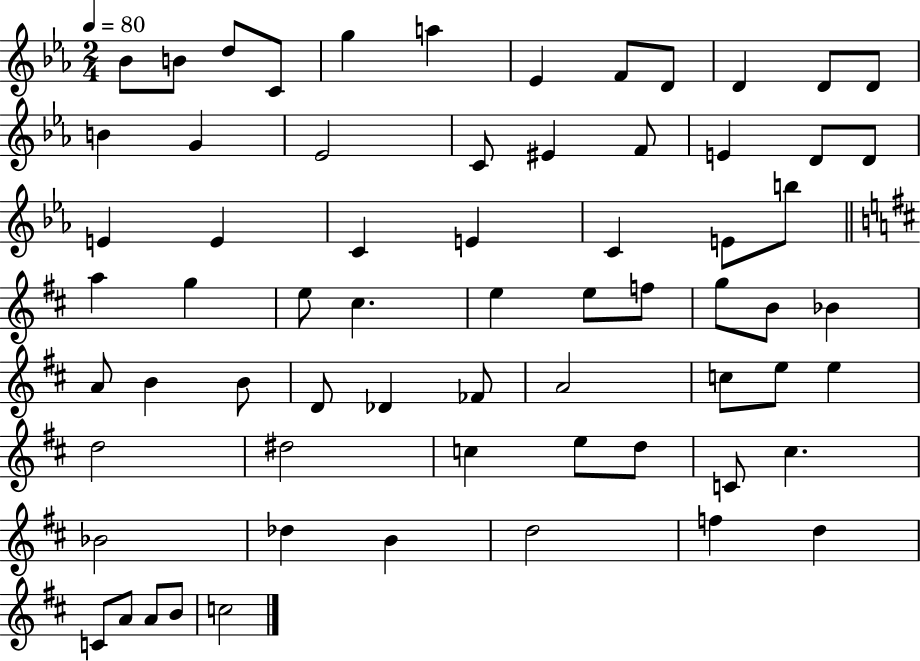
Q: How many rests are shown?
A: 0